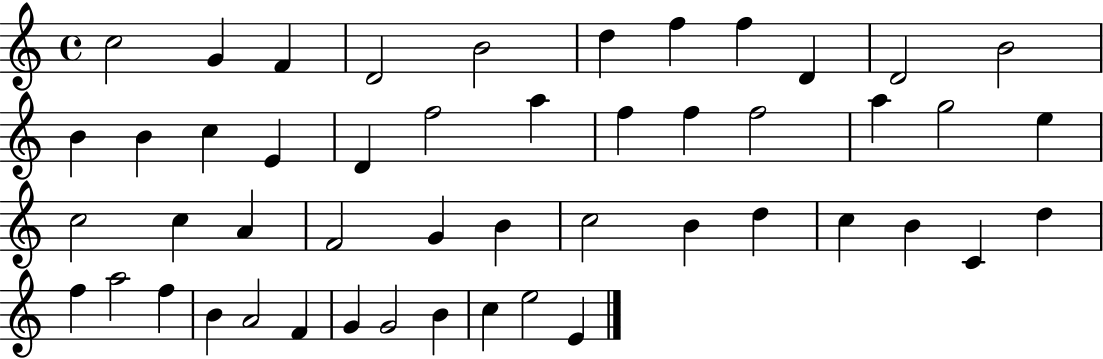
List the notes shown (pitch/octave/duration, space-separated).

C5/h G4/q F4/q D4/h B4/h D5/q F5/q F5/q D4/q D4/h B4/h B4/q B4/q C5/q E4/q D4/q F5/h A5/q F5/q F5/q F5/h A5/q G5/h E5/q C5/h C5/q A4/q F4/h G4/q B4/q C5/h B4/q D5/q C5/q B4/q C4/q D5/q F5/q A5/h F5/q B4/q A4/h F4/q G4/q G4/h B4/q C5/q E5/h E4/q